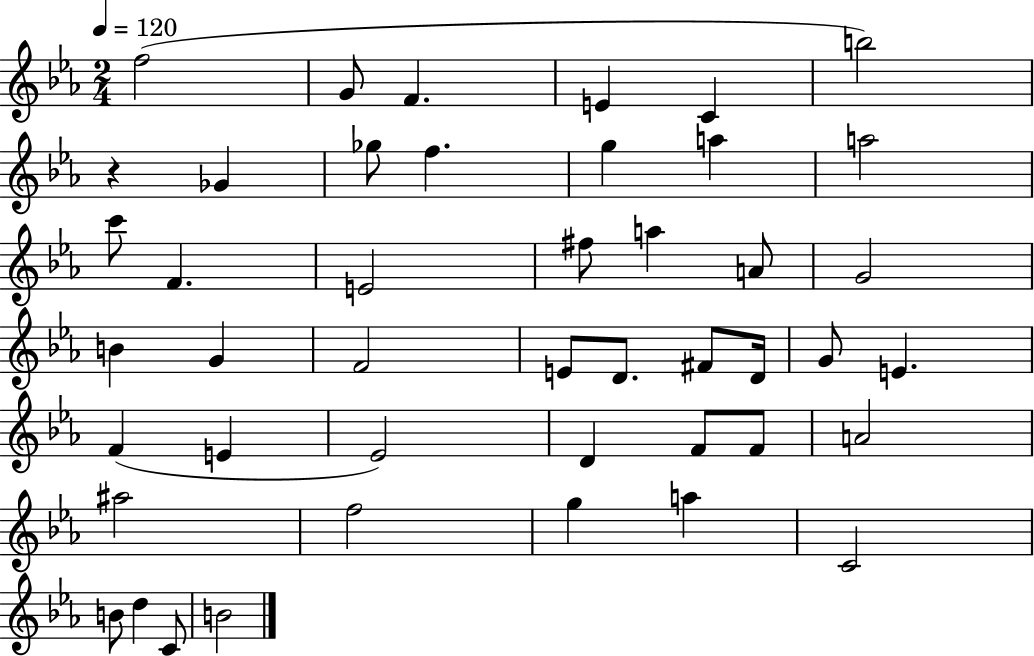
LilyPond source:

{
  \clef treble
  \numericTimeSignature
  \time 2/4
  \key ees \major
  \tempo 4 = 120
  f''2( | g'8 f'4. | e'4 c'4 | b''2) | \break r4 ges'4 | ges''8 f''4. | g''4 a''4 | a''2 | \break c'''8 f'4. | e'2 | fis''8 a''4 a'8 | g'2 | \break b'4 g'4 | f'2 | e'8 d'8. fis'8 d'16 | g'8 e'4. | \break f'4( e'4 | ees'2) | d'4 f'8 f'8 | a'2 | \break ais''2 | f''2 | g''4 a''4 | c'2 | \break b'8 d''4 c'8 | b'2 | \bar "|."
}